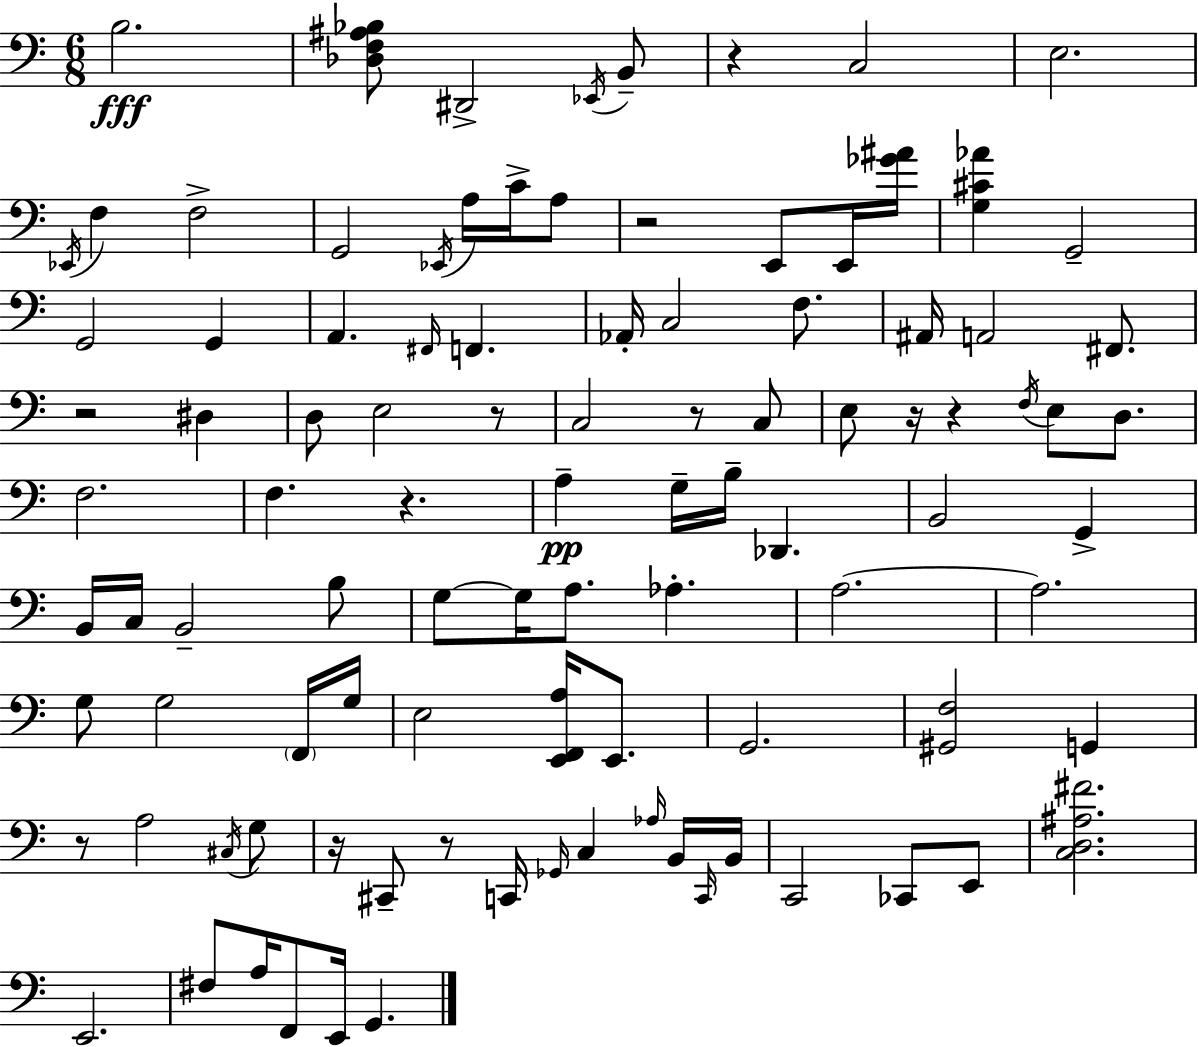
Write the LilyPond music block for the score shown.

{
  \clef bass
  \numericTimeSignature
  \time 6/8
  \key a \minor
  b2.\fff | <des f ais bes>8 dis,2-> \acciaccatura { ees,16 } b,8-- | r4 c2 | e2. | \break \acciaccatura { ees,16 } f4 f2-> | g,2 \acciaccatura { ees,16 } a16 c'16-> a8 | r2 e,8 e,16 <ges' ais'>16 | <g cis' aes'>4 g,2-- | \break g,2 g,4 | a,4. \grace { fis,16 } f,4. | aes,16-. c2 f8. | ais,16 a,2 fis,8. | \break r2 dis4 | d8 e2 r8 | c2 r8 c8 | e8 r16 r4 \acciaccatura { f16 } e8 d8. | \break f2. | f4. r4. | a4--\pp g16-- b16-- des,4. | b,2 g,4-> | \break b,16 c16 b,2-- b8 | g8~ g16 a8. aes4.-. | a2.~ | a2. | \break g8 g2 \parenthesize f,16 g16 | e2 <e, f, a>16 e,8. | g,2. | <gis, f>2 g,4 | \break r8 a2 \acciaccatura { cis16 } g8 | r16 cis,8-- r8 c,16 \grace { ges,16 } c4 \grace { aes16 } b,16 \grace { c,16 } b,16 | c,2 ces,8 e,8 | <c d ais fis'>2. | \break e,2. | fis8 a16 f,8 e,16 g,4. | \bar "|."
}